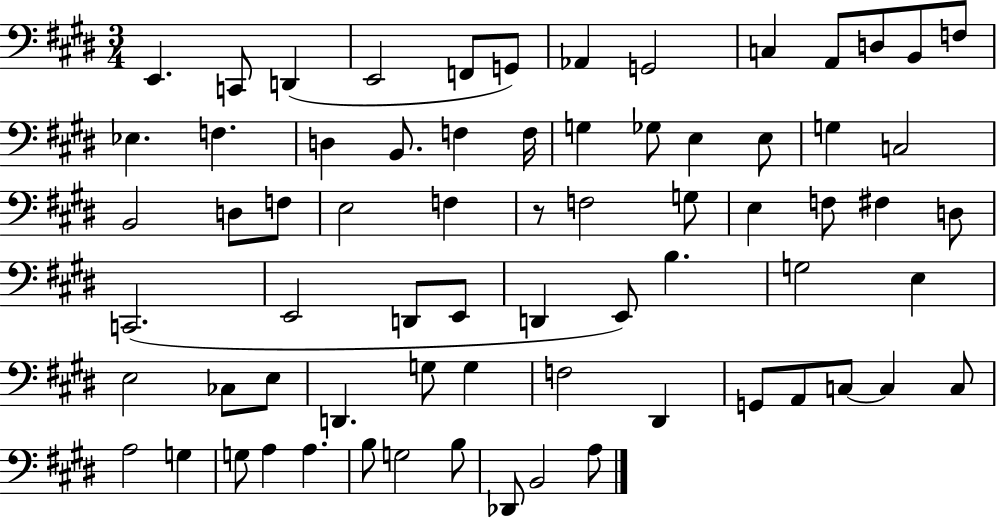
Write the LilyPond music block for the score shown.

{
  \clef bass
  \numericTimeSignature
  \time 3/4
  \key e \major
  e,4. c,8 d,4( | e,2 f,8 g,8) | aes,4 g,2 | c4 a,8 d8 b,8 f8 | \break ees4. f4. | d4 b,8. f4 f16 | g4 ges8 e4 e8 | g4 c2 | \break b,2 d8 f8 | e2 f4 | r8 f2 g8 | e4 f8 fis4 d8 | \break c,2.( | e,2 d,8 e,8 | d,4 e,8) b4. | g2 e4 | \break e2 ces8 e8 | d,4. g8 g4 | f2 dis,4 | g,8 a,8 c8~ c4 c8 | \break a2 g4 | g8 a4 a4. | b8 g2 b8 | des,8 b,2 a8 | \break \bar "|."
}